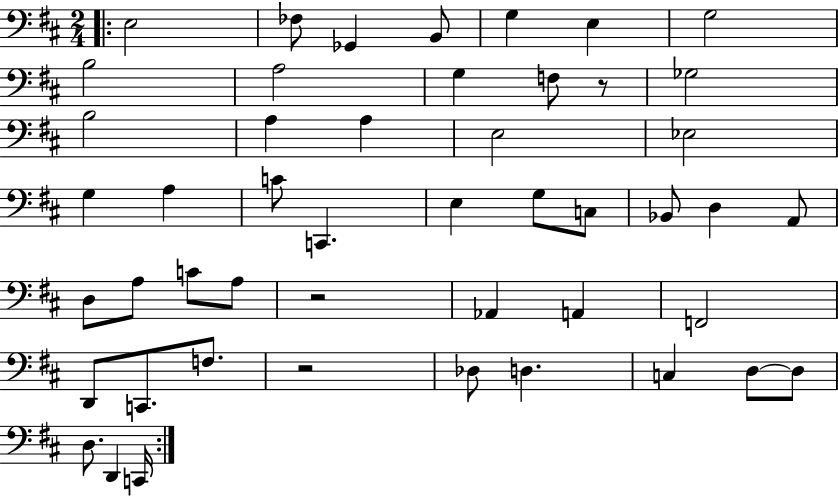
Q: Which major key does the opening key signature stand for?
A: D major